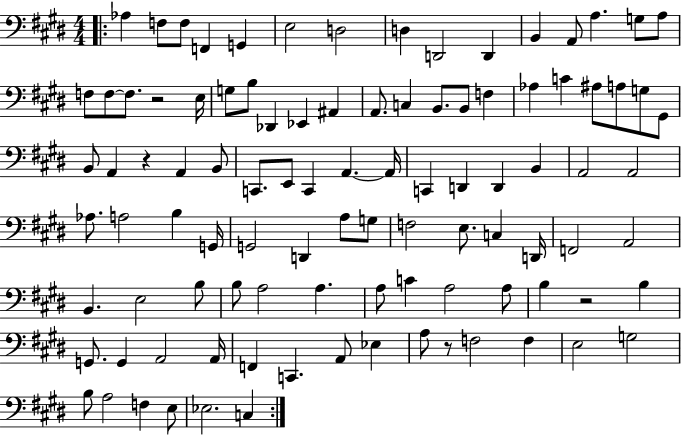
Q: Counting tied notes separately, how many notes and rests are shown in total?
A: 99